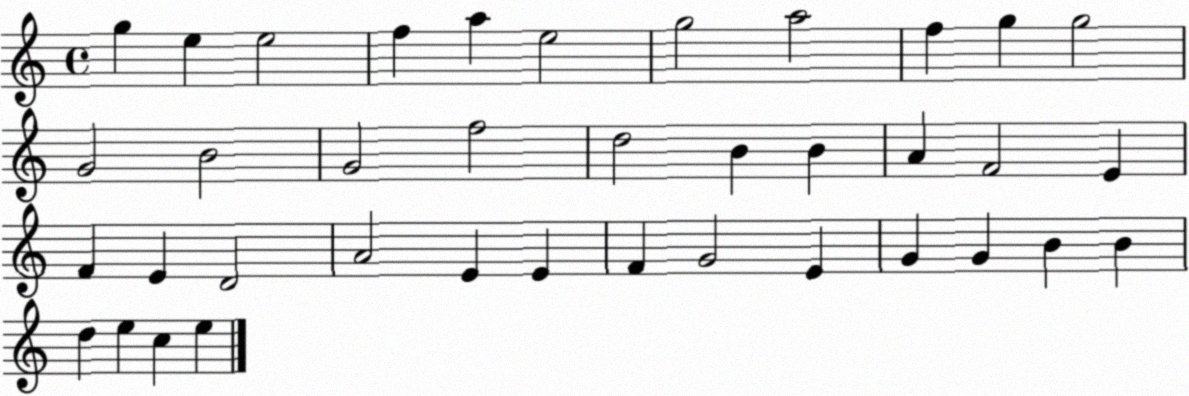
X:1
T:
M:C
L:1/8
K:C
g2 e2 e4 | f2 a2 e4 | g4 a4 | f2 g2 g4 |
G4 B4 | G4 f4 | d4 B2 B2 | A2 F4 E2 |
F2 E2 D4 | A4 E2 E2 | F2 G4 E2 | G2 G2 B2 B2 |
d2 e2 c2 e2 |]